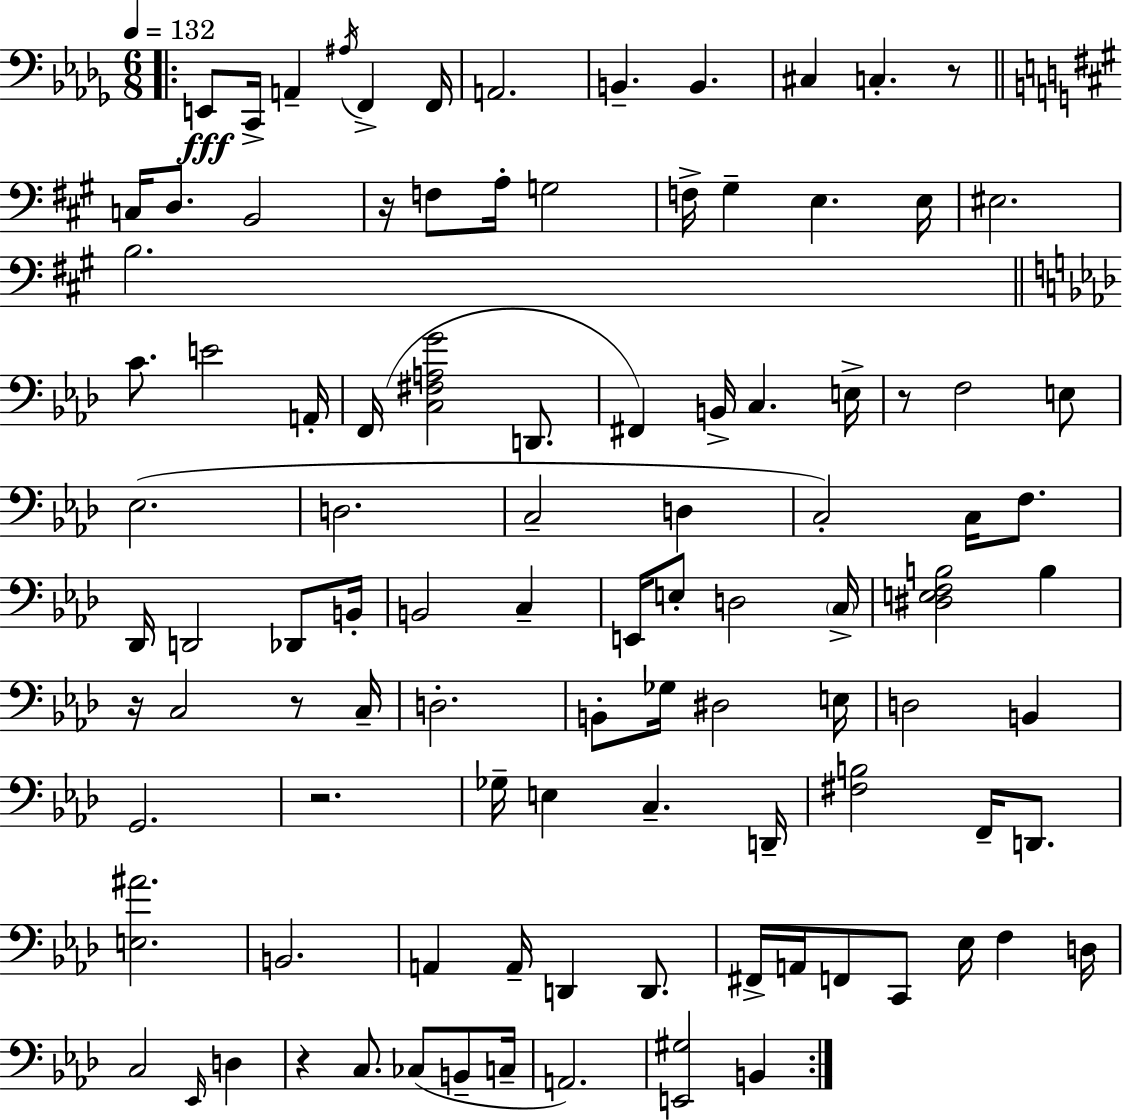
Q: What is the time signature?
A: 6/8